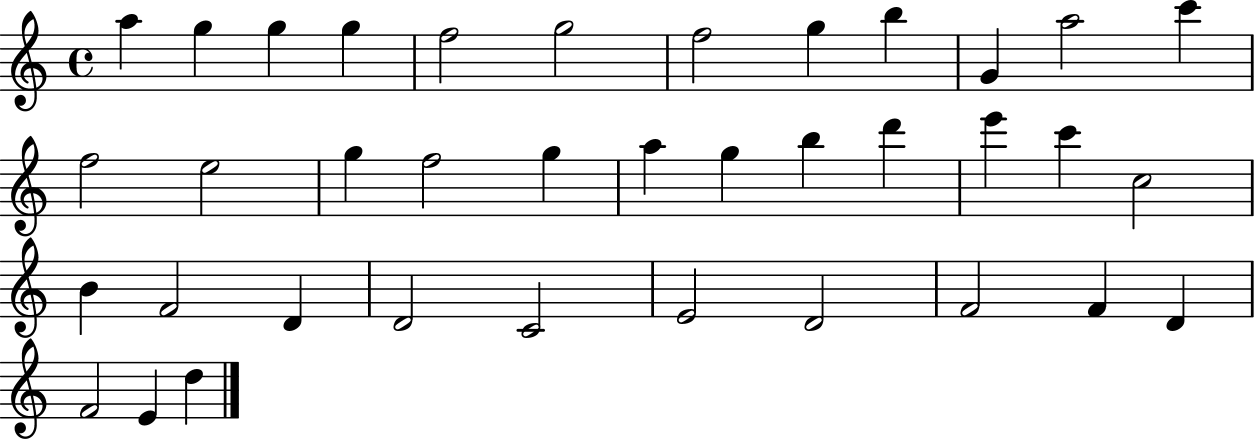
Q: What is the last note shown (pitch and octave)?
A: D5